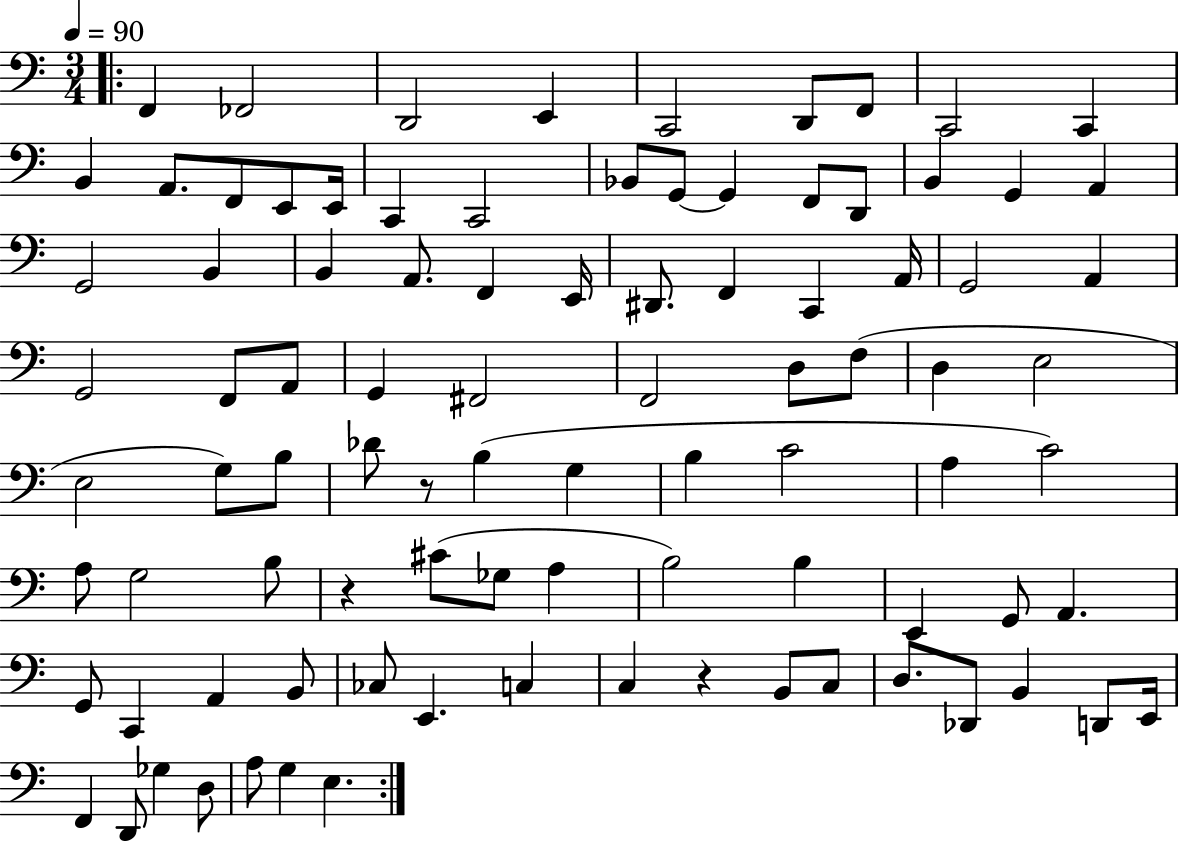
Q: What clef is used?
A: bass